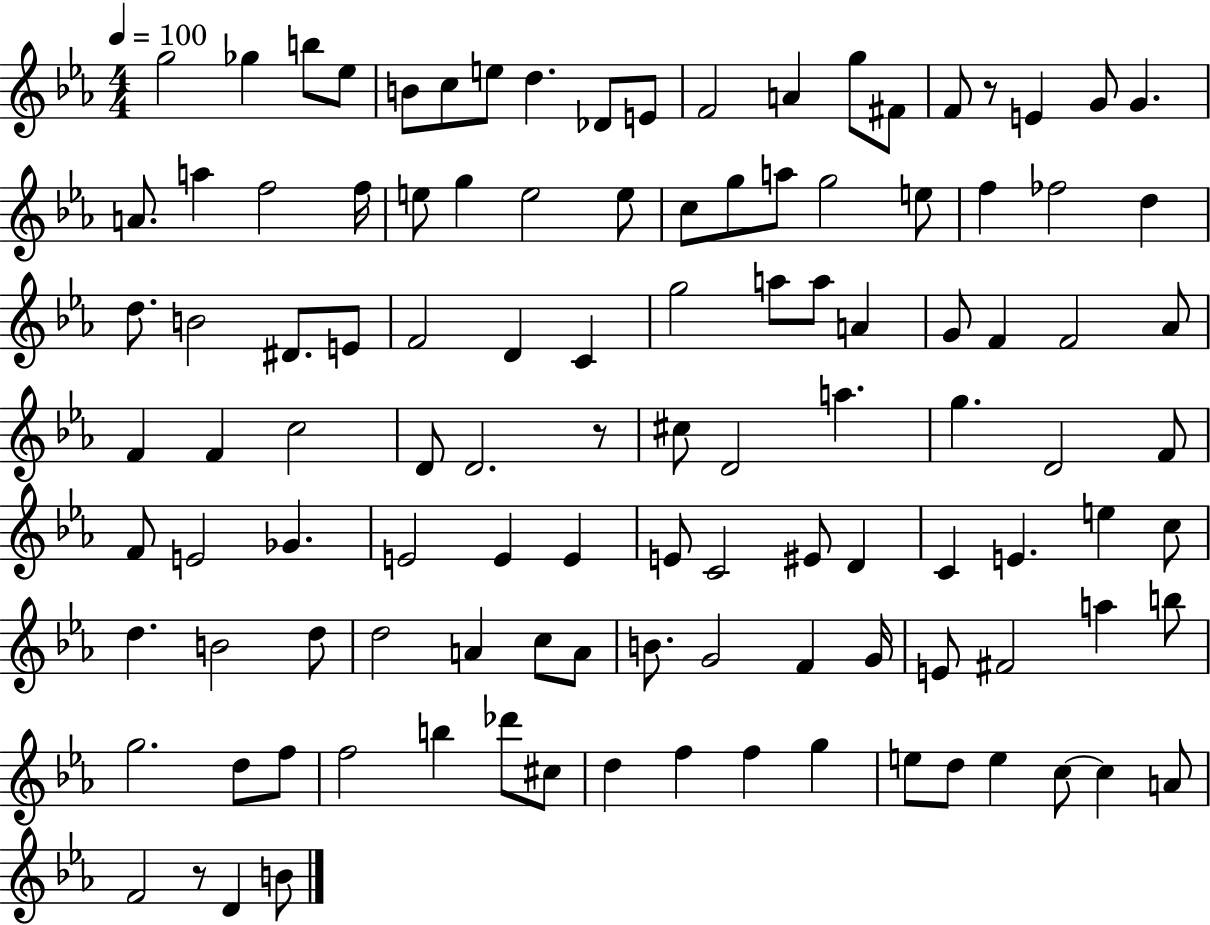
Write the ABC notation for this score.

X:1
T:
M:4/4
L:1/8
Q:1/4=100
K:Eb
g4 _g2 =b e | =B c =e d3 _D =E | F4 =A2 g ^F | F z =E2 G G3 |
=A3/2 =a2 f4 f/2 | =e g2 =e4 =e | c g =a g4 =e | f2 _f4 d2 |
d3/2 =B4 ^D3/2 =E | F4 D2 C2 | g4 =a =a =A2 | G F2 F4 A |
F2 F2 c4 | D D6 z | ^c D4 =a3 | g3 D4 F |
F =E4 _G3 | =E4 =E2 =E2 | =E C4 ^E D2 | C2 =E3 =e2 c |
d3 =B4 d | d4 =A2 c =A | =B3/2 G4 F2 G/2 | =E ^F4 =a2 =b |
g6 d f | f4 =b2 _d' ^c | d2 f2 f2 g2 | =e d =e2 c- c2 =A |
F4 z D2 =B |]